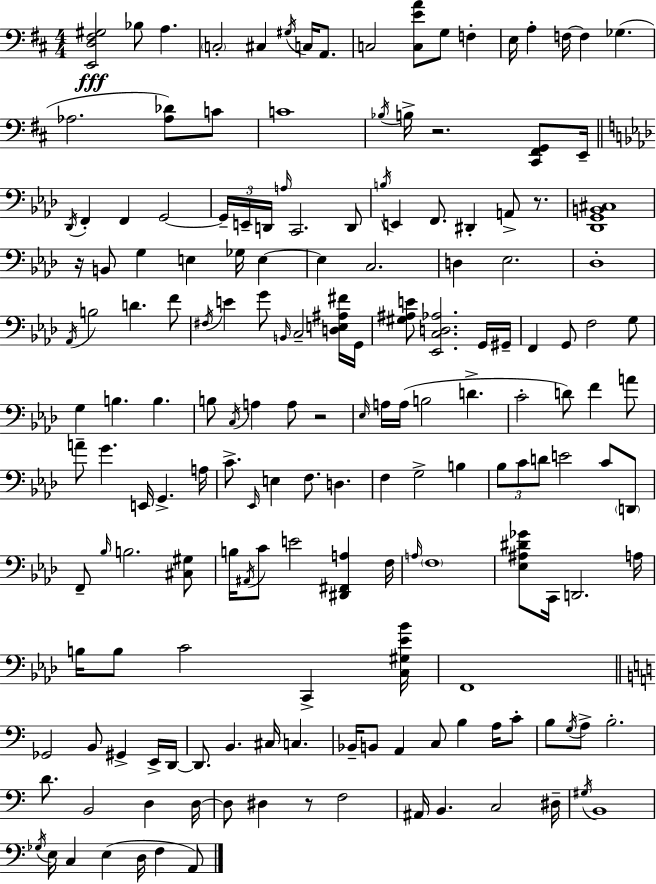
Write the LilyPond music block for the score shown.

{
  \clef bass
  \numericTimeSignature
  \time 4/4
  \key d \major
  <e, d fis gis>2\fff bes8 a4. | \parenthesize c2-. cis4 \acciaccatura { gis16 } c16 a,8. | c2 <c e' a'>8 g8 f4-. | e16 a4-. f16~ f4 ges4.( | \break aes2. <aes des'>8) c'8 | c'1 | \acciaccatura { bes16 } b16-> r2. <cis, fis, g,>8 e,16-- | \bar "||" \break \key f \minor \acciaccatura { des,16 } f,4-. f,4 g,2~ | \tuplet 3/2 { g,16-- e,16-- d,16 } \grace { a16 } c,2. d,8 | \acciaccatura { b16 } e,4 f,8. dis,4-. a,8-> r8. | <des, g, b, cis>1 | \break r16 b,8 g4 e4 ges16 e4~ | e4 c2. | d4 ees2. | des1-. | \break \acciaccatura { aes,16 } b2 d'4. f'8 | \acciaccatura { fis16 } e'4 g'8 \grace { b,16 } c2-- <d e ais fis'>16 g,16 | <gis ais e'>8 <ees, c d aes>2. g,16 gis,16-- | f,4 g,8 f2 g8 | \break g4 b4. b4. | b8 \acciaccatura { c16 } a4 a8 r2 | \grace { ees16 } a16 a16( b2 d'4.-> | c'2-. d'8) f'4 a'8 | \break a'8-- g'4. e,16 g,4.-> a16 | c'8.-> \grace { ees,16 } e4 f8. d4. | f4 g2-> b4 | \tuplet 3/2 { bes8 c'8 d'8 } e'2 c'8 \parenthesize d,8 | \break f,8-- \grace { bes16 } b2. <cis gis>8 | b16 \acciaccatura { ais,16 } c'8 e'2 <dis, fis, a>4 f16 | \grace { a16 } \parenthesize f1 | <ees ais dis' ges'>8 c,16 d,2. a16 | \break b16 b8 c'2 c,4-> <c gis ees' bes'>16 | f,1 | \bar "||" \break \key a \minor ges,2 b,8 gis,4-> e,16-> d,16~ | d,8. b,4. cis16 c4. | bes,16-- b,8 a,4 c8 b4 a16 c'8-. | b8 \acciaccatura { g16 } a8-> b2.-. | \break d'8. b,2 d4 d16~ | d8 dis4 r8 f2 | ais,16 b,4. c2 dis16-- | \acciaccatura { gis16 } b,1 | \break \acciaccatura { ges16 } e16 c4 e4( d16 f4 a,8) | \bar "|."
}